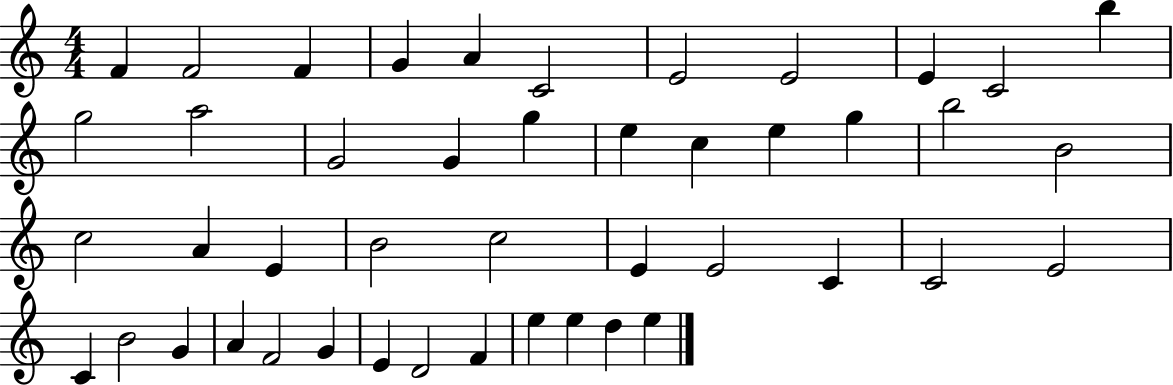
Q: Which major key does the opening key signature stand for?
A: C major